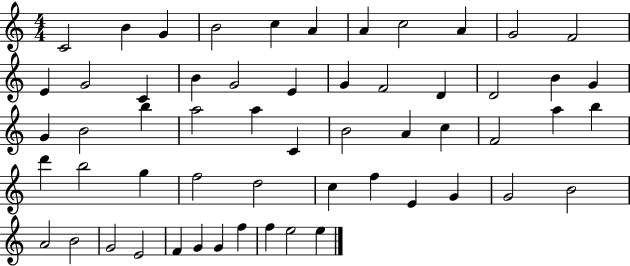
X:1
T:
M:4/4
L:1/8
K:C
C4 B2 G2 | B4 c2 A2 | A2 c4 A2 | G4 F4 |
E2 G4 C2 | B2 G4 E2 | G2 F4 D2 | D4 B2 G2 |
G2 B4 b2 | a4 a2 C2 | B4 A2 c2 | F4 a2 b2 |
d'2 b4 g2 | f4 d4 | c2 f2 E2 G2 | G4 B4 |
A4 B4 | G4 E4 | F2 G2 G2 f2 | f2 e4 e2 |]